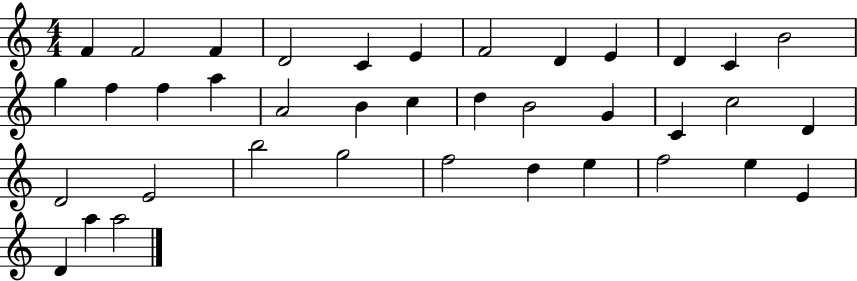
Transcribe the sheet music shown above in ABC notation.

X:1
T:
M:4/4
L:1/8
K:C
F2 F4 F2 | D4 C2 E2 | F4 D2 E2 | D2 C2 B4 |
g2 f2 f2 a2 | A4 B2 c2 | d2 B4 G2 | C2 c4 D2 |
D4 E4 | b4 g4 | f4 d2 e2 | f4 e2 E2 |
D2 a2 a4 |]